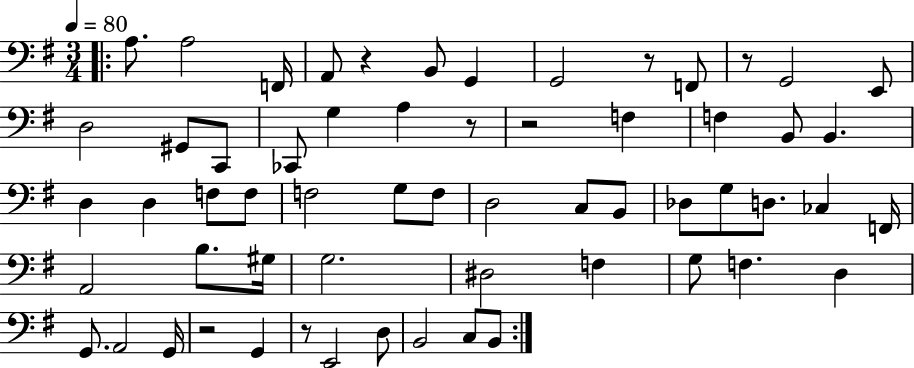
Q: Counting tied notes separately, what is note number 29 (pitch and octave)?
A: C3